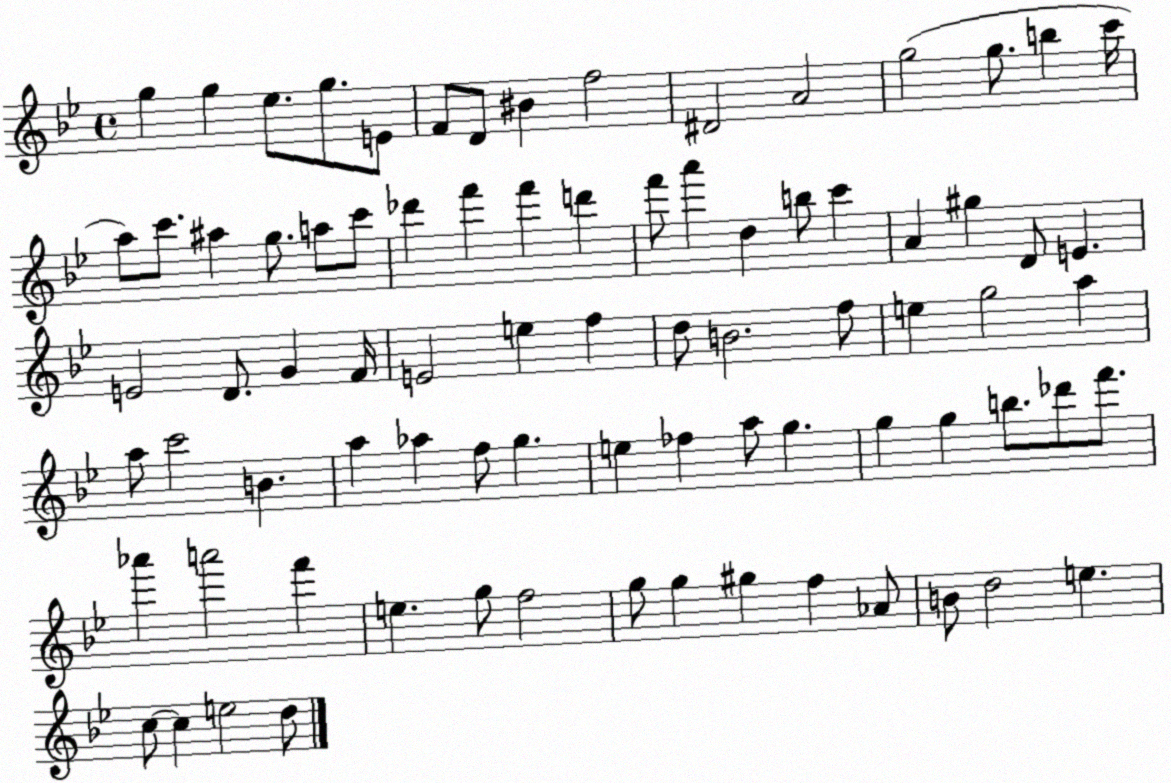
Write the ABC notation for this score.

X:1
T:
M:C
L:1/8
K:Bb
g2 g2 e3/2 g3/2 =E | F D ^B2 f4 | ^D4 A4 | (g4 g3/2 =b2 c'/2 |
a) c'3/2 ^a2 g3/2 =a c' | _d'2 f'2 f'2 =d'2 | f' a'2 d2 =b c'2 | A2 ^g2 D =E3 |
=E4 D3/2 G2 F/2 | =E4 =e2 f2 | d =B6 f | =e2 g4 a2 |
a c'4 =B3 | a2 _a2 f g3 | =e2 _f2 a g3 | g2 g2 =b3/2 _d' f'3/2 |
_a'2 =a'4 f'2 | =e3 g f4 | g g2 ^g2 f2 _A | =B d4 =e3 |
c- c2 =e4 d |]